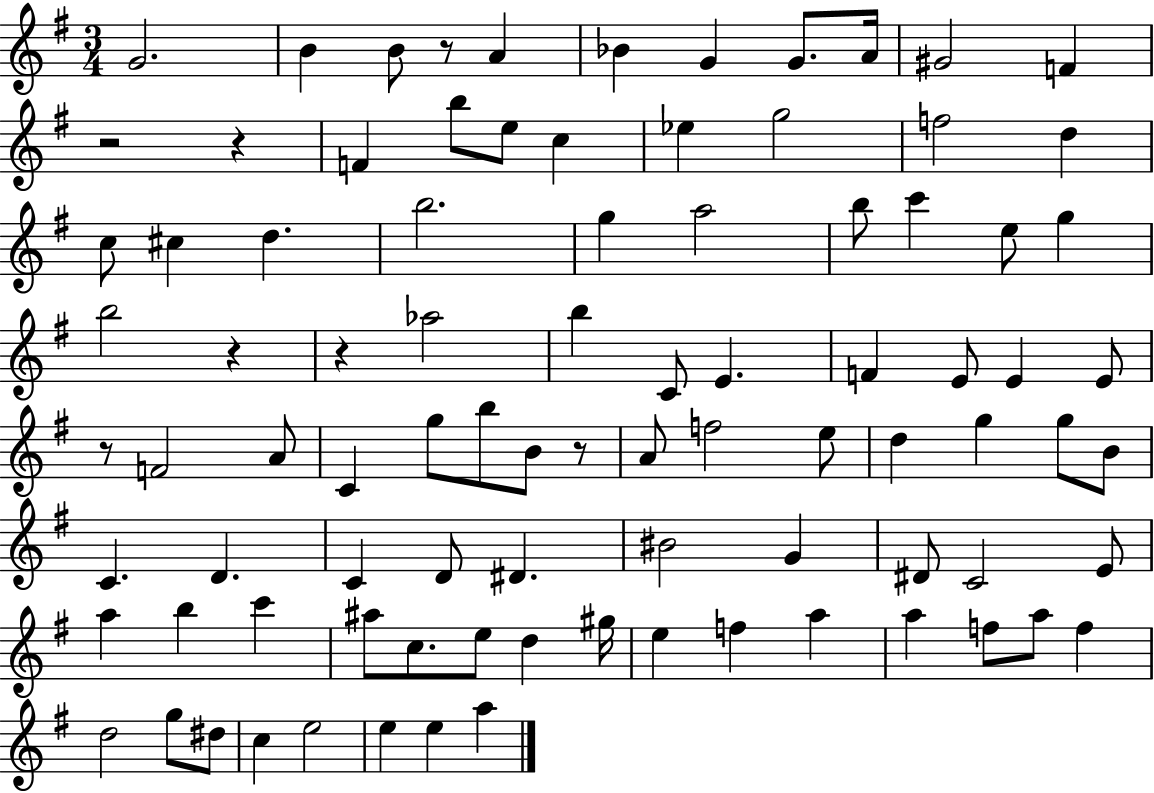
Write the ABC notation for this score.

X:1
T:
M:3/4
L:1/8
K:G
G6 | B2 B z A2 | _B2 G2 G3/2 A/2 | ^G4 =F2 |
z4 z2 | =F2 b e c2 | _e2 g4 | =f4 d2 |
c ^c2 d3 | b6 | g2 a4 | b c'2 e g2 |
b4 z2 | z2 _a4 | b2 C E3 | =F2 E E2 E |
z =F4 A | C2 g b B z | A =f4 e | d2 g2 g B |
C3 D3 | C2 D ^D3 | ^B4 G2 | ^D C4 E |
a2 b2 c'2 | ^a c3/2 e d2 ^g/2 | e2 =f2 a2 | a2 =f a =f2 |
d4 g ^d | c2 e4 | e2 e2 a2 |]